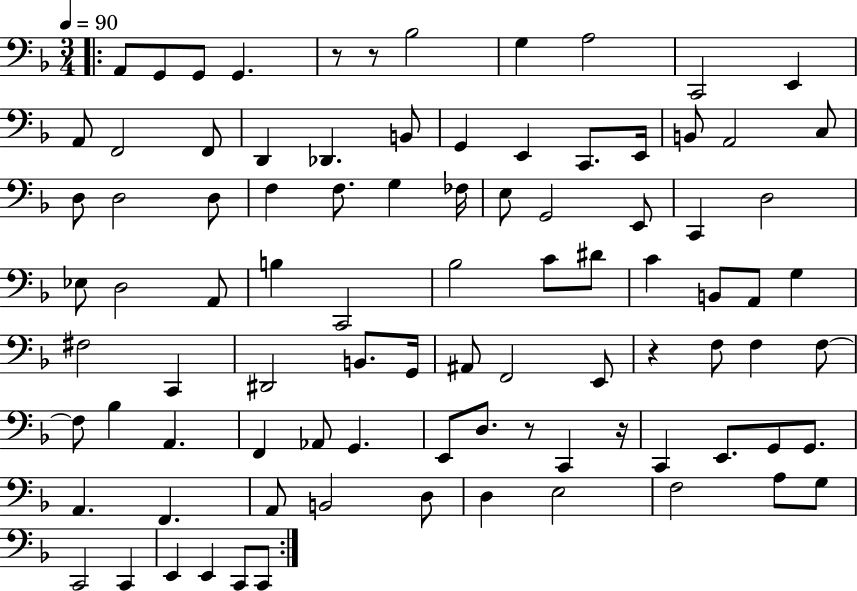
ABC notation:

X:1
T:
M:3/4
L:1/8
Q:1/4=90
K:F clef=bass
|: A,, G,, G,, G,,3 | z z B,4 | G,2 A,4 | C,,4 E,,2 |
A,, F,,4 F,, | D,,2 _D,,3 =B,, | G,,2 E,,2 C,,3/2 E,,/2 | =B,, A,,4 C, |
D, D,4 D, | F,2 F,3/2 G,2 _F,/2 | E, G,,4 E,, | C,,2 D,4 |
_E, D,4 A,, | =B,2 C,,4 | B,4 C ^D | C2 =B,, A,, G,2 |
^F,4 C,,2 | ^D,,4 =B,,3/2 G,,/2 | ^A,, F,,4 E,, | z2 F, F,2 F,- |
F, B,2 A,,3 | F,,2 _A,, G,,3 | E,, D,3/2 z C,,2 z/2 | C,,2 E,,3/2 G,, G,,3/2 |
A,,3 F,,3 | A,, =B,,4 D, | D,2 E,4 | F,4 A, G, |
C,,4 C,,2 | E,,2 E,,2 C,, C,, :|